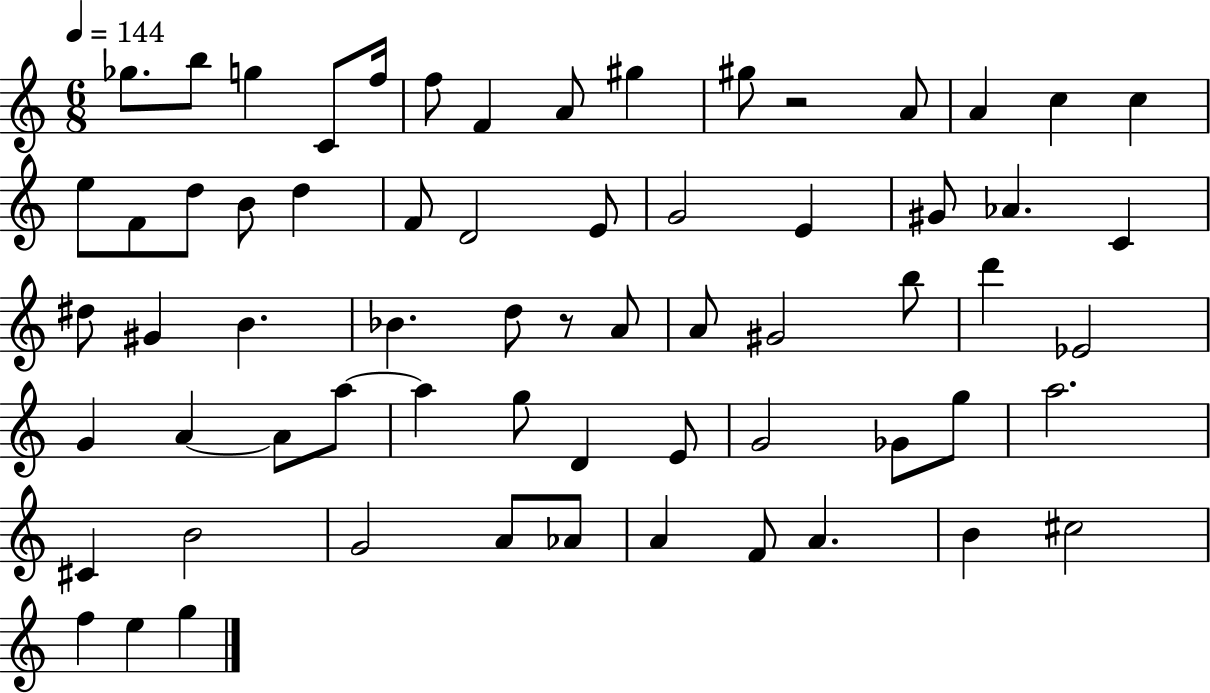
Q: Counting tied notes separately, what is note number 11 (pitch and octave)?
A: A4